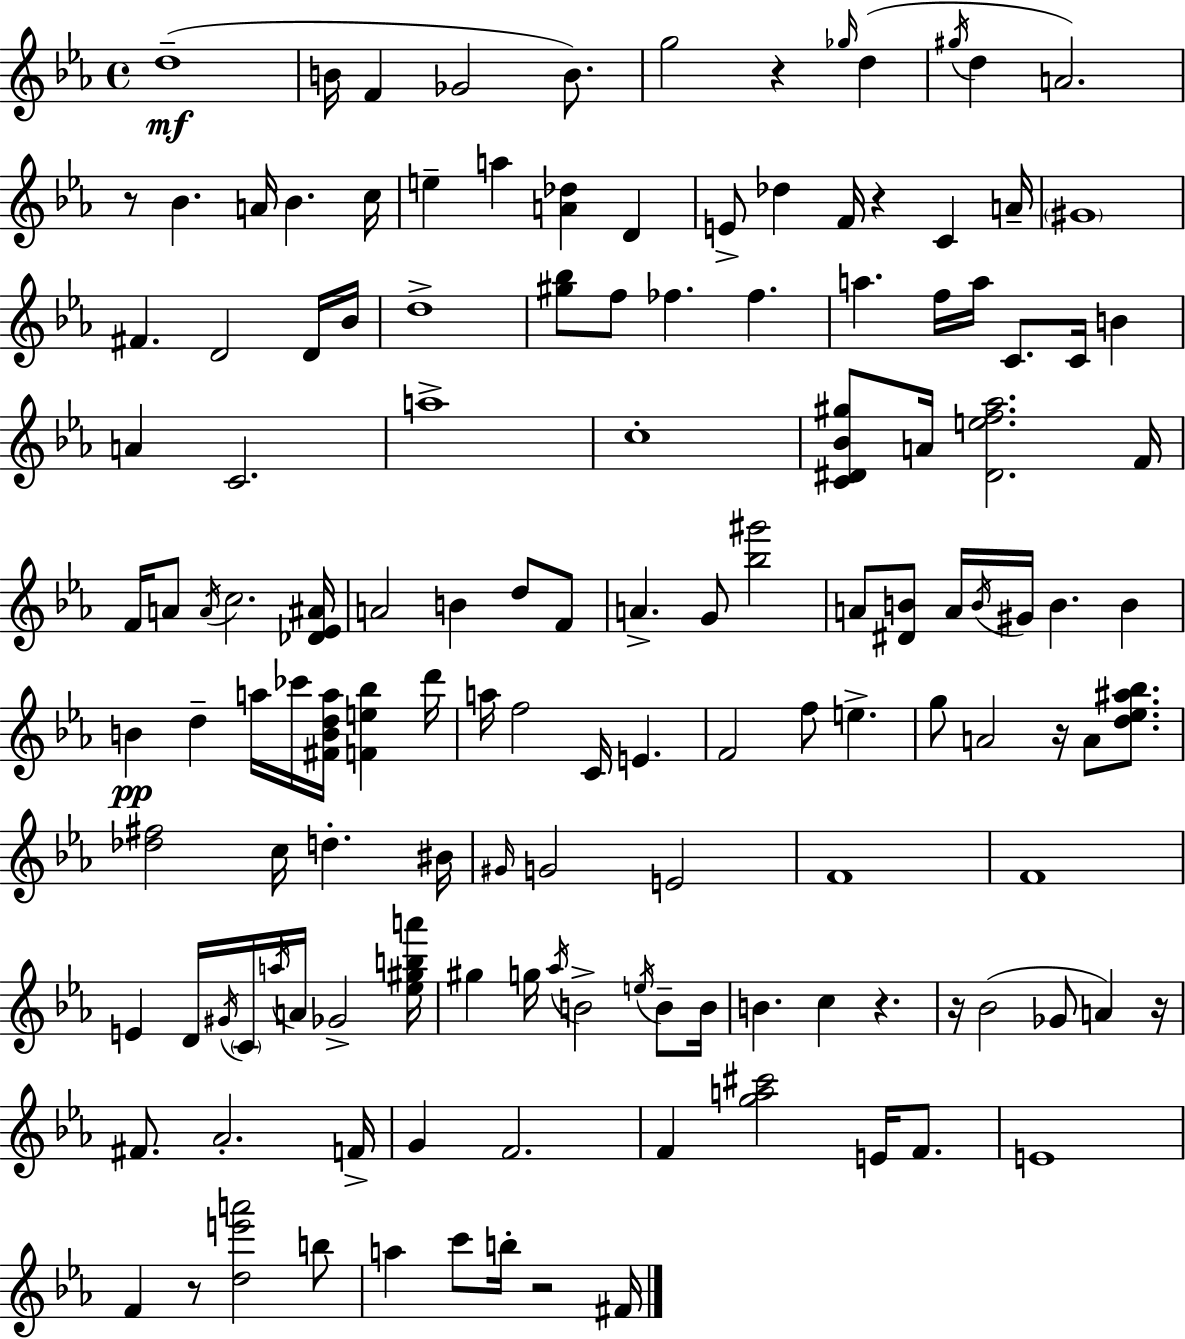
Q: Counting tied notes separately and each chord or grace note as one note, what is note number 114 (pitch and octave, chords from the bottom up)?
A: A4